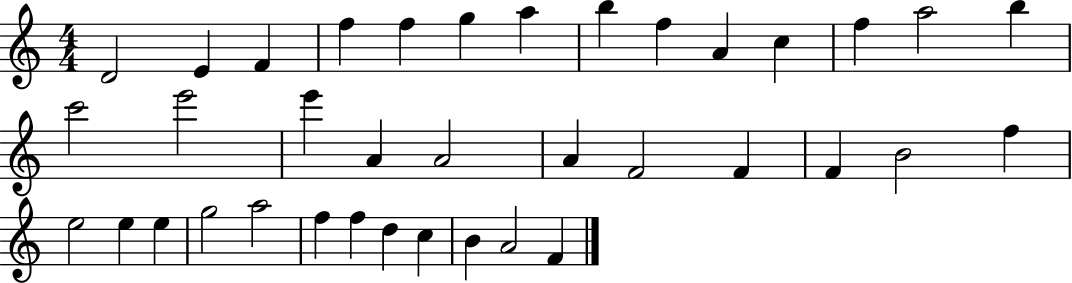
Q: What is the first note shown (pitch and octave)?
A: D4